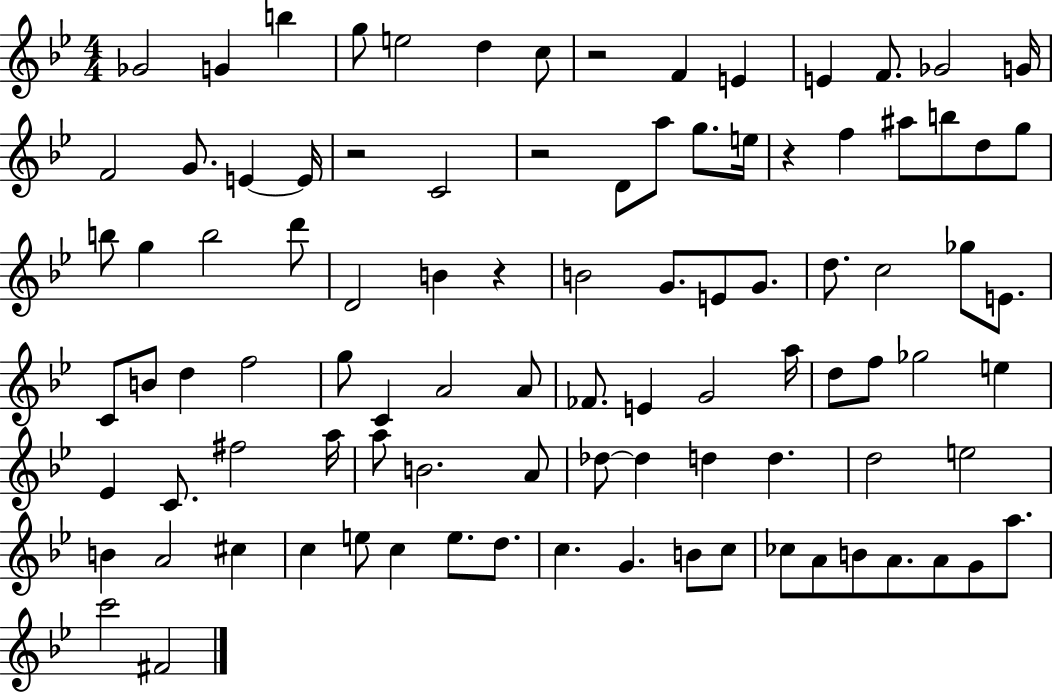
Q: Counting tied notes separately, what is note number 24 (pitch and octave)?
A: A#5